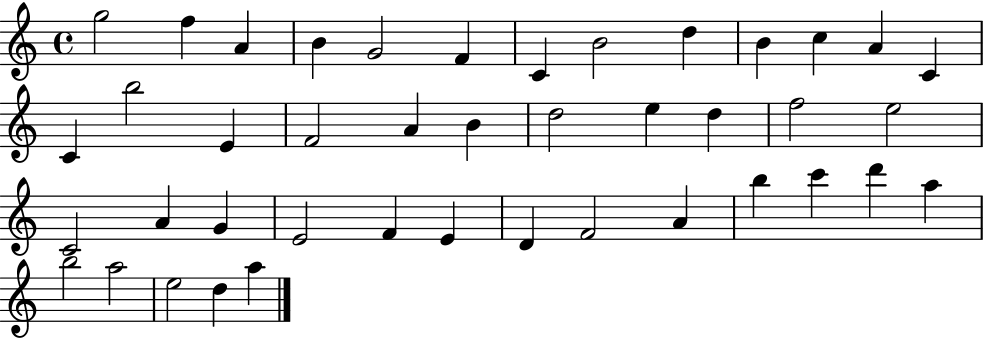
G5/h F5/q A4/q B4/q G4/h F4/q C4/q B4/h D5/q B4/q C5/q A4/q C4/q C4/q B5/h E4/q F4/h A4/q B4/q D5/h E5/q D5/q F5/h E5/h C4/h A4/q G4/q E4/h F4/q E4/q D4/q F4/h A4/q B5/q C6/q D6/q A5/q B5/h A5/h E5/h D5/q A5/q